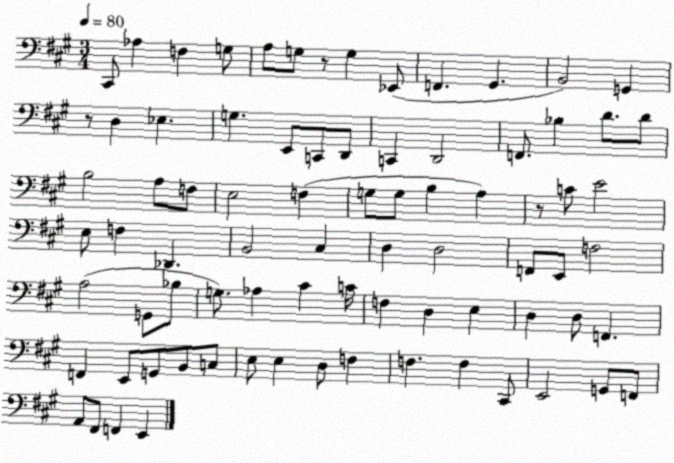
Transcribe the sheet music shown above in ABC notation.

X:1
T:
M:3/4
L:1/8
Q:1/4=80
K:A clef=bass
C,, _A,2 =F,2 =G, | A, =G, z =G,2 (_E,, | =F,,3 G,,3 | B,,4) =G,,2 |
z D,2 _E,3 | =G,3 E,, =C,, D,, | =C,,2 D,,4 | =F,,3/2 _B,2 D3/2 D |
B,4 A, =F, | E,4 (=F,2 | =G, =G, B,2 A,2) | z =C E4 |
E, =F,2 _D,,3 | B,,4 C,2 | D,2 D,4 | =F,, E,, =F,4 |
(A,4 =G,, _B, | =G,3/2) _A,2 C2 =C/2 | =F,2 D,2 E,2 | D,2 D, =F,,3 |
=F,,2 E,, =G,, B,, =C, | E, E,2 D, =F,2 | =F,3 =F,2 C,, | E,,4 =G,, =F,, |
A,, F,, =F,,2 E,,2 |]